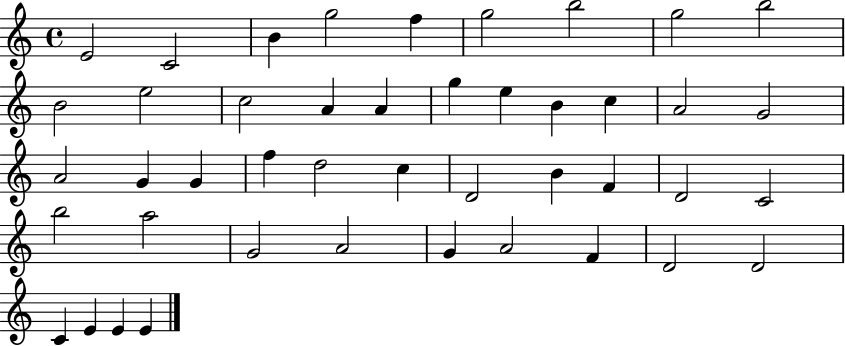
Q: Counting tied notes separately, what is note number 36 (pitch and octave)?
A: G4